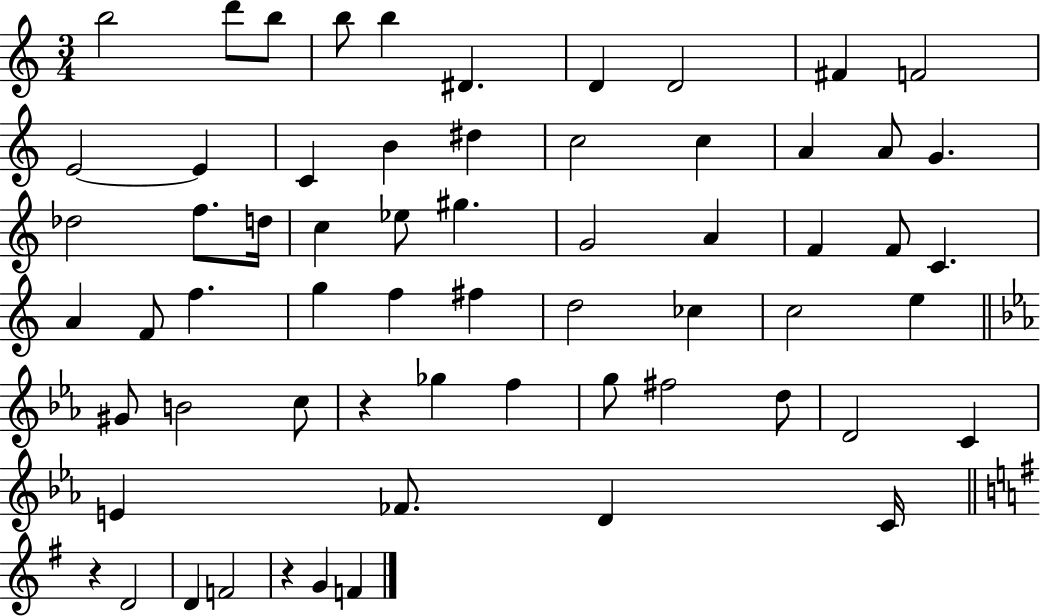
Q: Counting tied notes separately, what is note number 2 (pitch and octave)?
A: D6